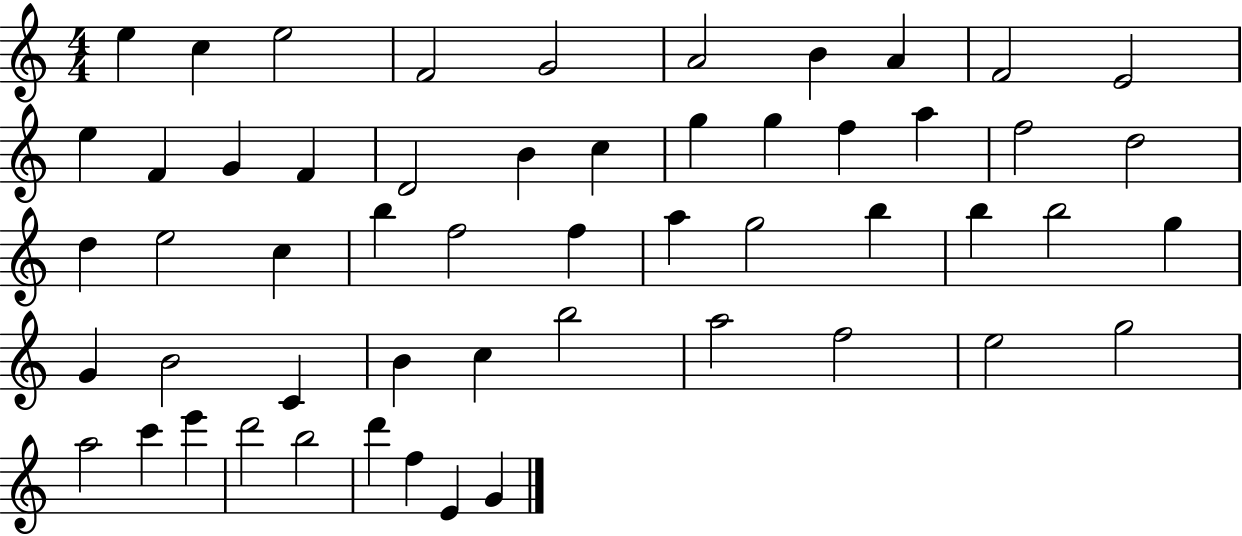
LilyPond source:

{
  \clef treble
  \numericTimeSignature
  \time 4/4
  \key c \major
  e''4 c''4 e''2 | f'2 g'2 | a'2 b'4 a'4 | f'2 e'2 | \break e''4 f'4 g'4 f'4 | d'2 b'4 c''4 | g''4 g''4 f''4 a''4 | f''2 d''2 | \break d''4 e''2 c''4 | b''4 f''2 f''4 | a''4 g''2 b''4 | b''4 b''2 g''4 | \break g'4 b'2 c'4 | b'4 c''4 b''2 | a''2 f''2 | e''2 g''2 | \break a''2 c'''4 e'''4 | d'''2 b''2 | d'''4 f''4 e'4 g'4 | \bar "|."
}